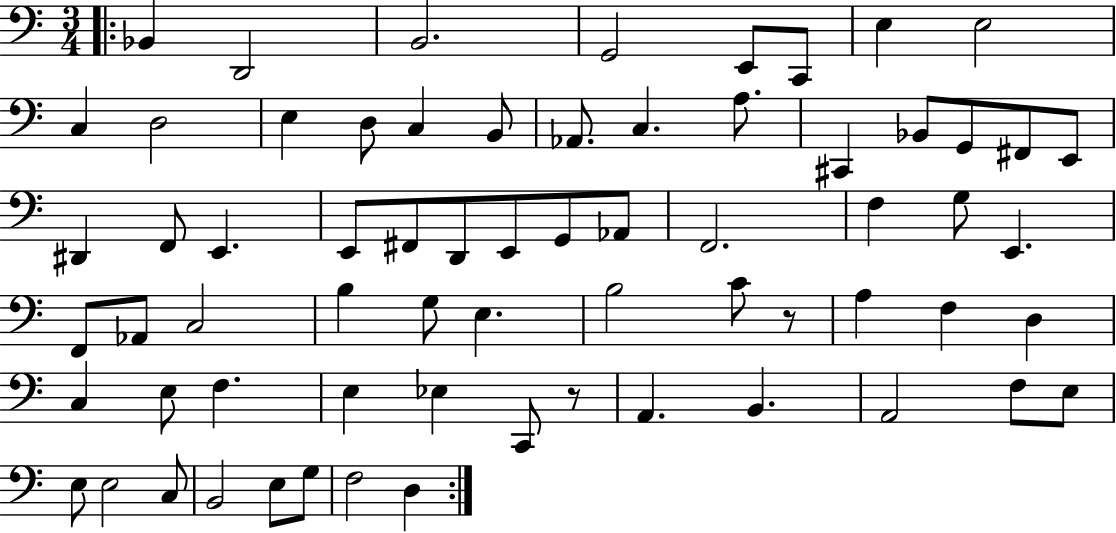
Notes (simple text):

Bb2/q D2/h B2/h. G2/h E2/e C2/e E3/q E3/h C3/q D3/h E3/q D3/e C3/q B2/e Ab2/e. C3/q. A3/e. C#2/q Bb2/e G2/e F#2/e E2/e D#2/q F2/e E2/q. E2/e F#2/e D2/e E2/e G2/e Ab2/e F2/h. F3/q G3/e E2/q. F2/e Ab2/e C3/h B3/q G3/e E3/q. B3/h C4/e R/e A3/q F3/q D3/q C3/q E3/e F3/q. E3/q Eb3/q C2/e R/e A2/q. B2/q. A2/h F3/e E3/e E3/e E3/h C3/e B2/h E3/e G3/e F3/h D3/q